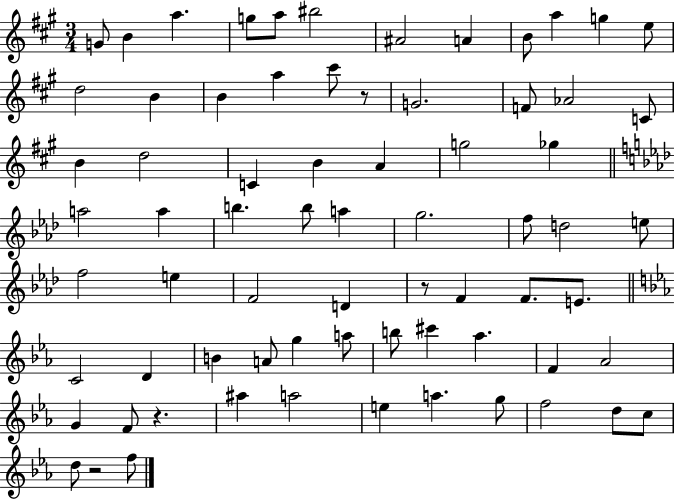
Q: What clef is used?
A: treble